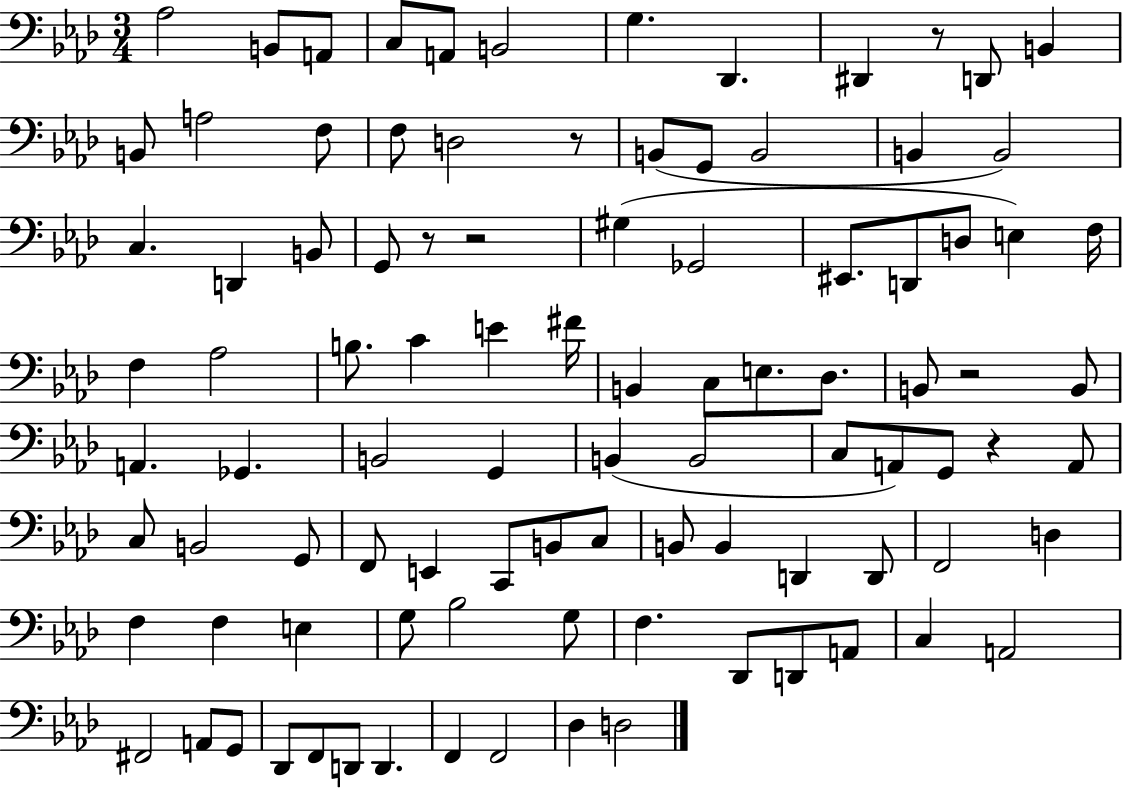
X:1
T:
M:3/4
L:1/8
K:Ab clef=bass
A,4 =B,, =A,, | C, =A,, =B,,4 | G,3 D,,3 | ^D,,2 z =D,, =B,,2 |
=B,, =A,4 F, | F, =D,4 z | (=B,, G,, =B,,4 | =B,,2 =B,,4) |
C,3 =D,,2 =B,, | G,, z z4 | (^G,2 _G,,4 | ^E,,3/2 =D,, =D, =E,2) F,/2 |
F,2 A,4 | =B,3/2 C2 =E2 ^F/2 | =B,,2 C, =E,3/2 D,3/2 | =B,, z4 =B,, |
=A,,3 _G,,3 | =B,,4 G,,2 | (=B,,2 =B,,4 | C, =A,,) G,, z2 =A,, |
C, =B,,4 G,, | F,, =E,,2 C,, =B,, C, | =B,, =B,,2 =D,,2 =D,, | F,,4 =D,2 |
F,2 F,2 =E,2 | G, B,4 G, | F,3 D,, =D,, =A,, | C,2 =A,,4 |
^F,,4 =A,, G,, | D,, F,, =D,, =D,,3 | F,,2 F,,4 | D,2 =D,4 |]